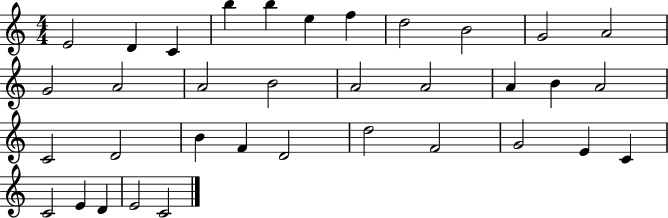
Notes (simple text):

E4/h D4/q C4/q B5/q B5/q E5/q F5/q D5/h B4/h G4/h A4/h G4/h A4/h A4/h B4/h A4/h A4/h A4/q B4/q A4/h C4/h D4/h B4/q F4/q D4/h D5/h F4/h G4/h E4/q C4/q C4/h E4/q D4/q E4/h C4/h